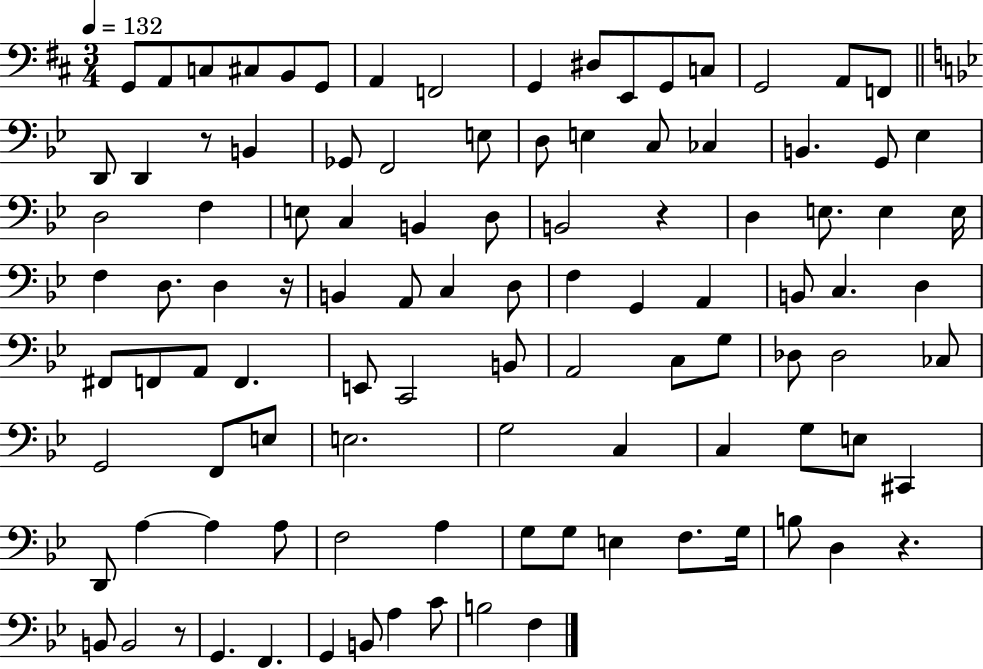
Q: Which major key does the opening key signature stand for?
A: D major